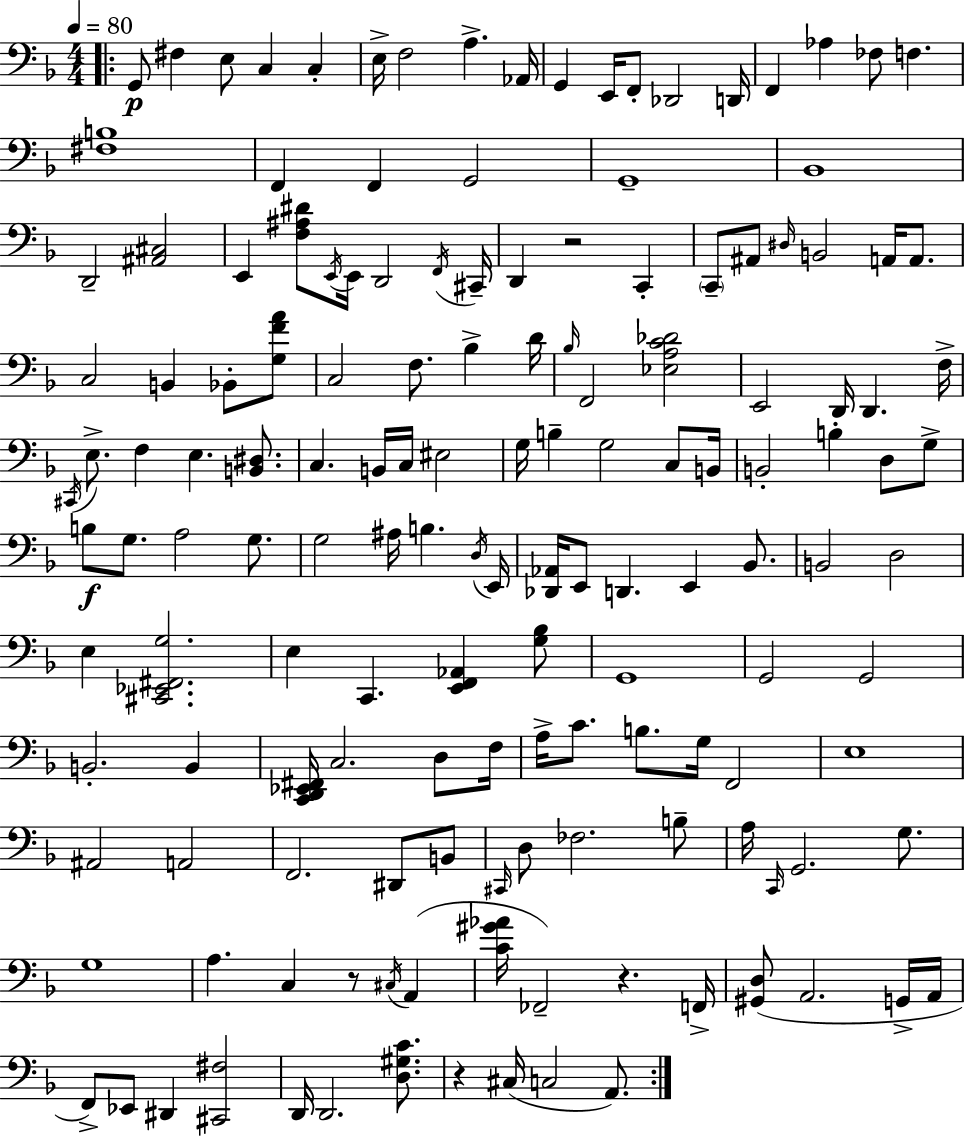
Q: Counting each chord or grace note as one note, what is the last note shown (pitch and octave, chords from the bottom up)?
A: A2